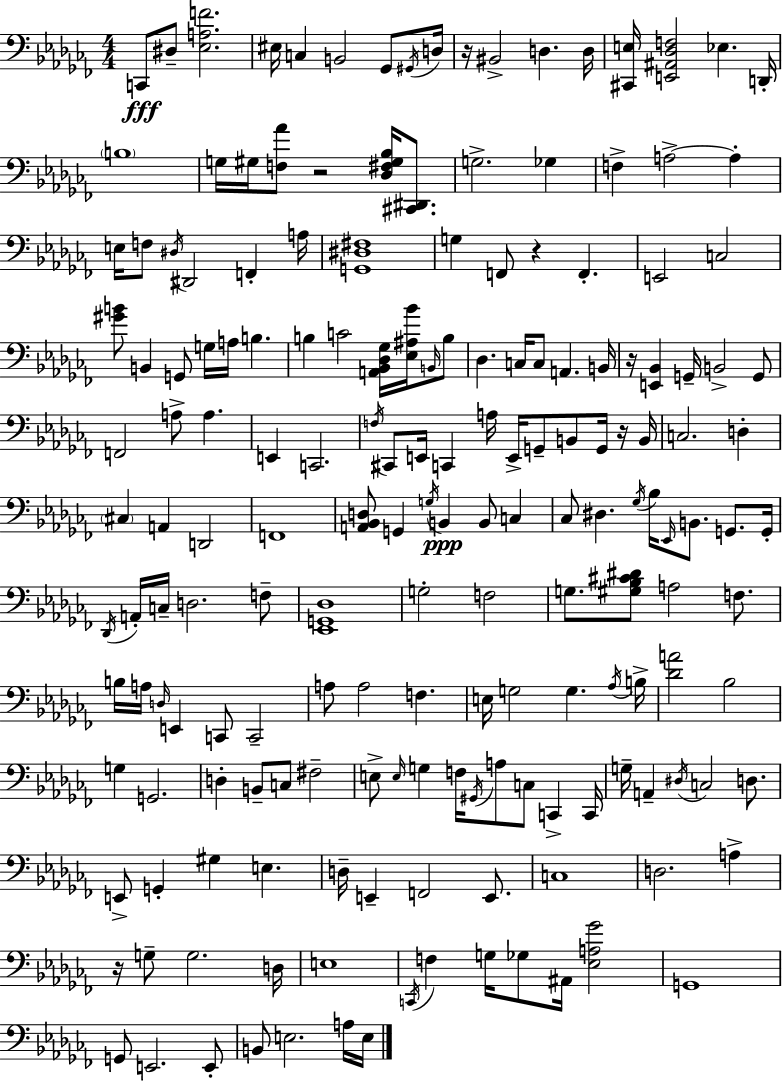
X:1
T:
M:4/4
L:1/8
K:Abm clef=bass
!fff!=C,, !tenuto!^D, [E,=A,=F]6 | ^E,/2 =C,2 =B,,4 G,, {/^G,,/2} =D,/2 | z/2 !accent!^B,,4 =D,3 =D,/2 | [^C,,=E,]/2 [=E,,^A,,D,=F,]4 _E,3 .=D,,/2 |
=B,8 | =G,/2 ^G,/2 [=F,A] z4 [D,^F,^G,B,]/2 [^C,,^D,,]3/2 | !accent!=G,6 _G,2 | !accent!=F,2 !accent!=A,4- .=A,2 |
=E,/2 =F, {/^D,/2} ^D,,4 .=F,,2 =A,/2 | [=G,,^D,^F,]8 | =G,2 =F,, z2 .=F,,3 | =E,,4 =C,4 |
[^G=B] =B,,2 =G,, =G,/2 =A,/2 =B,3 | =B,2 =C4 [=A,,_B,,D,G,]/2 [E,^A,_B]/2 {=B,,/2} =B, | D,3 =C,/2 =C, =A,,3 =B,,/2 | z/2 [=E,,B,,]2 !tenuto!=G,,/2 !accent!=B,,4 =G,, |
=F,,4 !accent!=A, =A,3 | =E,,2 =C,,6 | {/=F,/2} ^C,, =E,,/2 =C,,2 =A,/2 !accent!=E,,/2 !tenuto!=G,, =B,, =G,,/2 z/2 =B,,/2 | =C,6 .=D,2 |
^C,2 =A,,2 =D,,4 | =F,,8 | [=A,,B,,=D,] =G,,2 {/=G,/2} !ppp!=B,,2 =B,, =C,2 | C, ^D,3 {/G,/2} B,/2 {E,,/2} =B,,3/2 =G,,3/2 .=G,,/2 |
{/D,,/2} .=A,,/2 !tenuto!=C,/2 =D,6 !tenuto!=F, | [E,,=G,,D,]8 | .=G,4 =F,4 | =G,3/2 [^G,B,^C^D] =A,4 =F,3/2 |
=B,/2 =A,/2 {=D,/2} =E,,2 =C,, !tenuto!=C,,4 | =A, =A,4 =F,3 | =E,/2 =G,4 =G,3 {/A,/2} !accent!=B,/2 | [D=A]4 B,4 |
=G,2 =G,,6 | .=D,2 !tenuto!=B,, =C, !tenuto!^F,4 | !accent!=E, {=E,/2} =G,2 =F,/2 {/^G,,/2} =A, =C, !accent!=C,,2 =C,,/2 | !tenuto!=G,/2 !tenuto!=A,,2 {/^D,/2} =C,4 =D,3/2 |
!accent!=E,, .=G,,2 ^G,2 =E,3 | !tenuto!=D,/2 !tenuto!=E,,2 =F,,4 =E,,3/2 | =C,8 | =D,6 !accent!=A,2 |
z/2 !tenuto!=G, =G,6 =D,/2 | =E,8 | {/=C,,/2} =F,2 =G,/2 _G, ^A,,/2 [E,=A,_G]4 | =G,,8 |
=G,, =E,,6 .=E,, | =B,, =E,6 =A,/2 =E,/2 |]